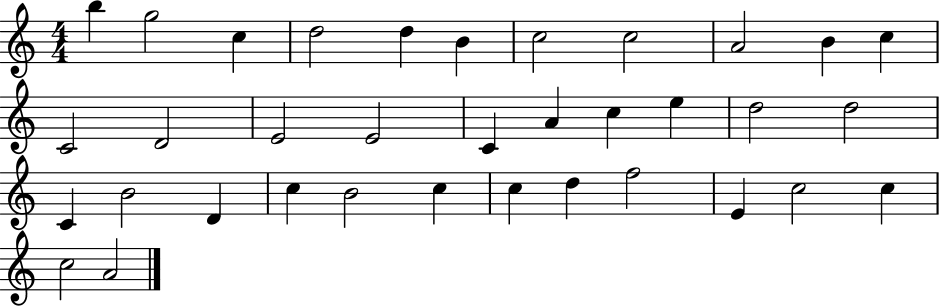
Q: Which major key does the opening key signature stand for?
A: C major